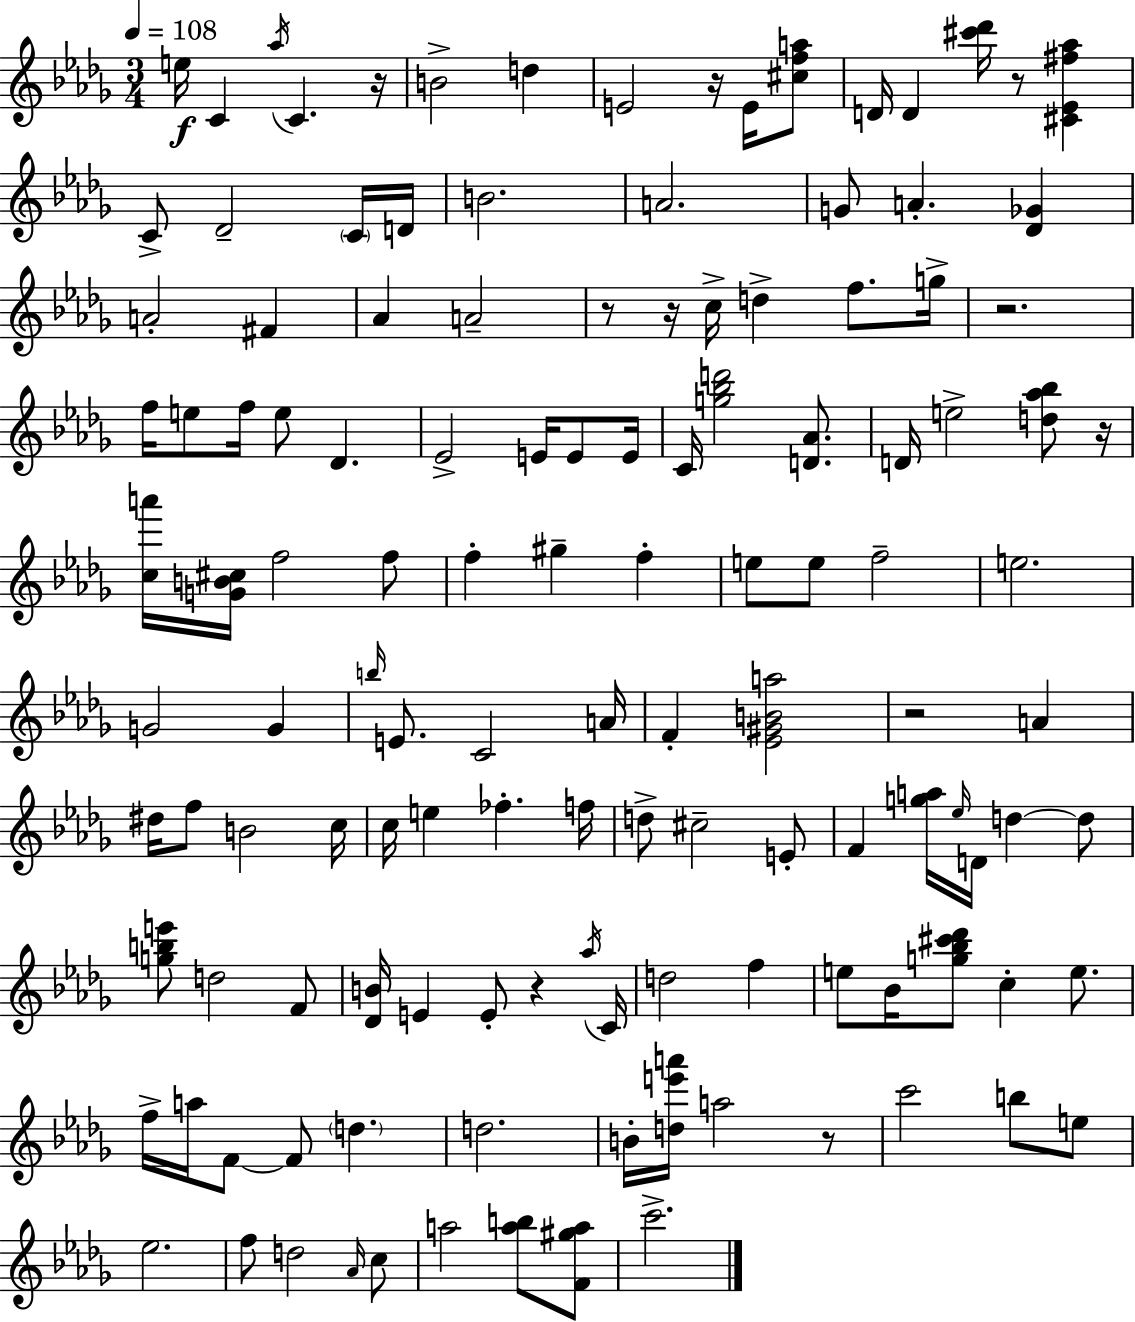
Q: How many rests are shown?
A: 10